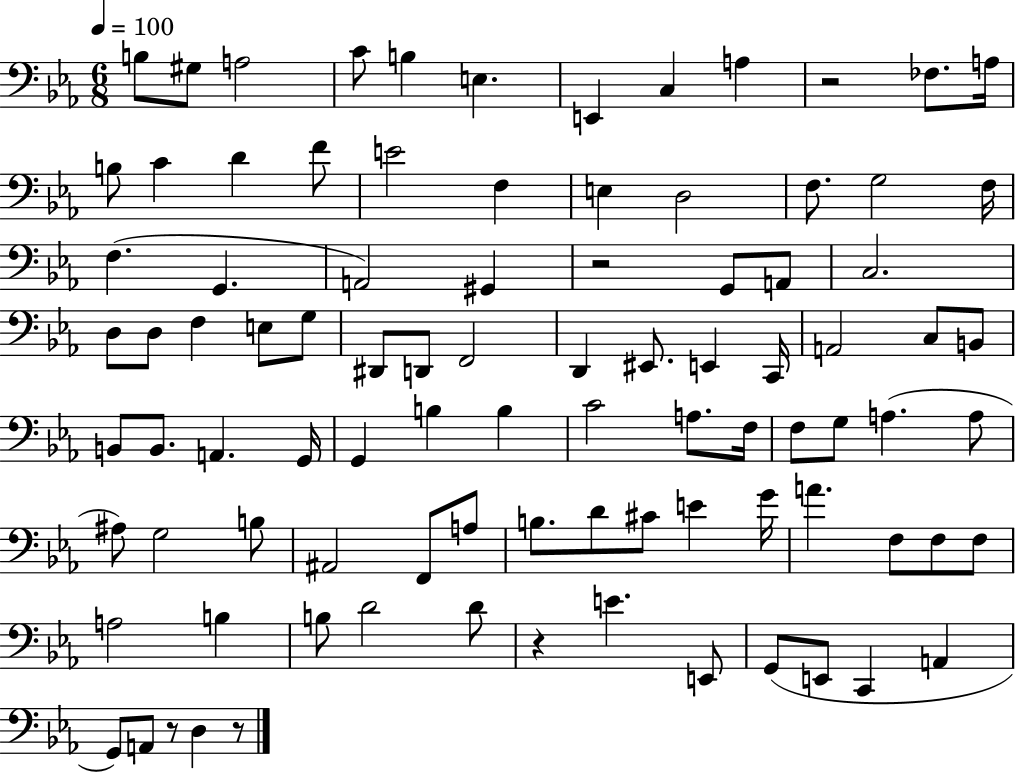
{
  \clef bass
  \numericTimeSignature
  \time 6/8
  \key ees \major
  \tempo 4 = 100
  b8 gis8 a2 | c'8 b4 e4. | e,4 c4 a4 | r2 fes8. a16 | \break b8 c'4 d'4 f'8 | e'2 f4 | e4 d2 | f8. g2 f16 | \break f4.( g,4. | a,2) gis,4 | r2 g,8 a,8 | c2. | \break d8 d8 f4 e8 g8 | dis,8 d,8 f,2 | d,4 eis,8. e,4 c,16 | a,2 c8 b,8 | \break b,8 b,8. a,4. g,16 | g,4 b4 b4 | c'2 a8. f16 | f8 g8 a4.( a8 | \break ais8) g2 b8 | ais,2 f,8 a8 | b8. d'8 cis'8 e'4 g'16 | a'4. f8 f8 f8 | \break a2 b4 | b8 d'2 d'8 | r4 e'4. e,8 | g,8( e,8 c,4 a,4 | \break g,8) a,8 r8 d4 r8 | \bar "|."
}